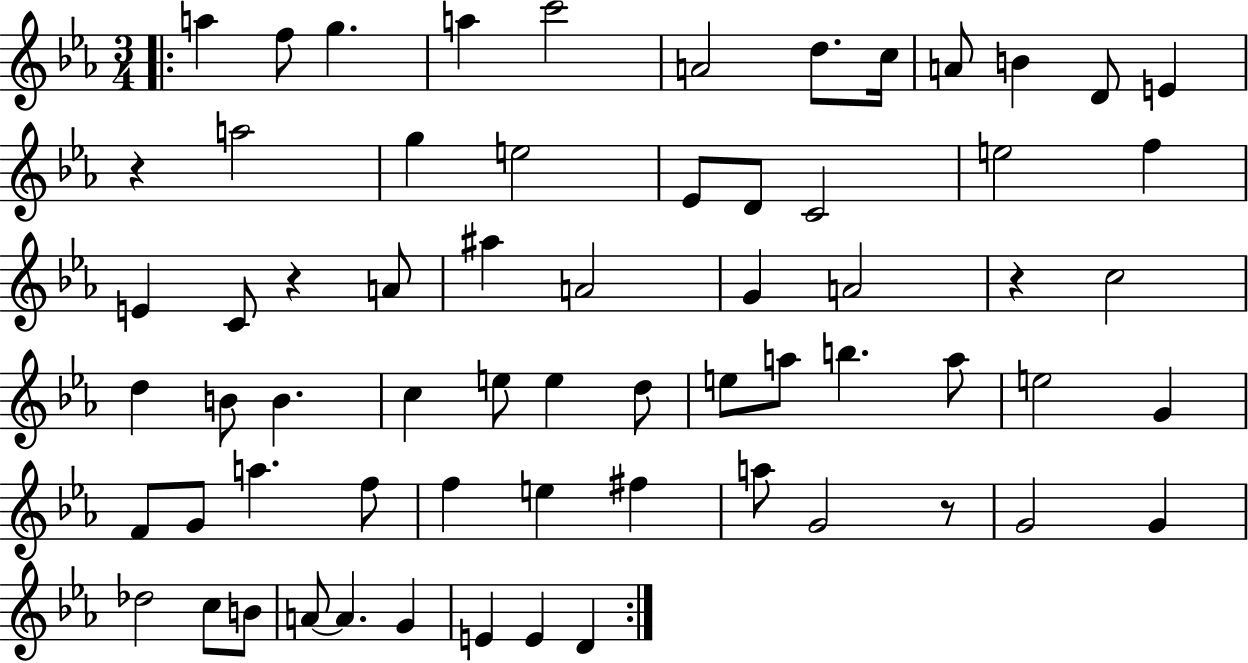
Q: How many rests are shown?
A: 4